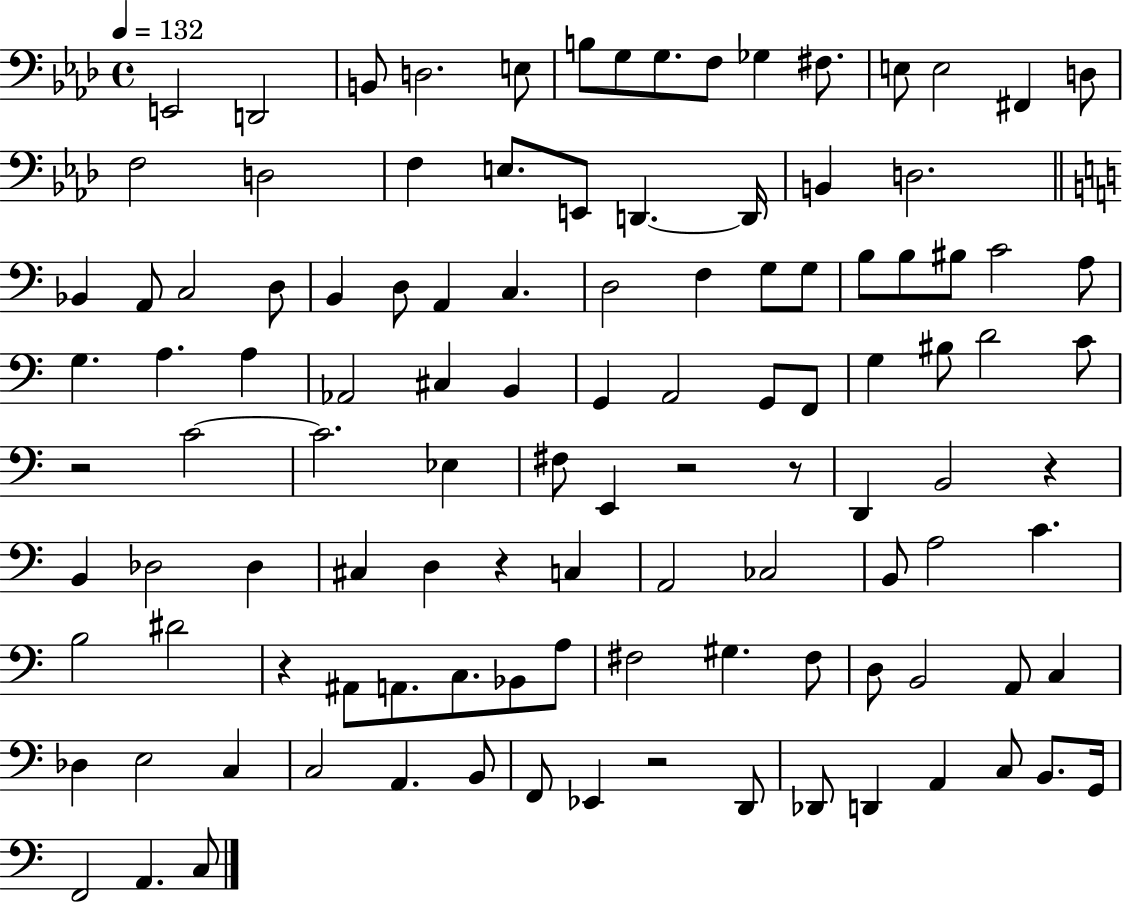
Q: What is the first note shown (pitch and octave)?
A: E2